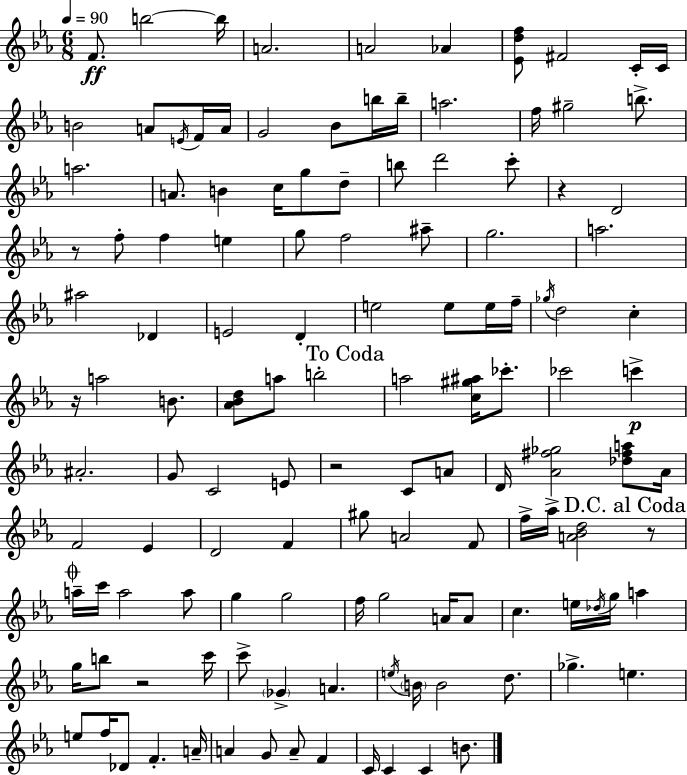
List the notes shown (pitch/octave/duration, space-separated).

F4/e. B5/h B5/s A4/h. A4/h Ab4/q [Eb4,D5,F5]/e F#4/h C4/s C4/s B4/h A4/e {E4/s} F4/s A4/s G4/h Bb4/e B5/s B5/s A5/h. F5/s G#5/h B5/e. A5/h. A4/e. B4/q C5/s G5/e D5/e B5/e D6/h C6/e R/q D4/h R/e F5/e F5/q E5/q G5/e F5/h A#5/e G5/h. A5/h. A#5/h Db4/q E4/h D4/q E5/h E5/e E5/s F5/s {Gb5/s} D5/h C5/q R/s A5/h B4/e. [Ab4,Bb4,D5]/e A5/e B5/h A5/h [C5,G#5,A#5]/s Cb6/e. Cb6/h C6/q A#4/h. G4/e C4/h E4/e R/h C4/e A4/e D4/s [Ab4,F#5,Gb5]/h [Db5,F#5,A5]/e Ab4/s F4/h Eb4/q D4/h F4/q G#5/e A4/h F4/e F5/s Ab5/s [A4,Bb4,D5]/h R/e A5/s C6/s A5/h A5/e G5/q G5/h F5/s G5/h A4/s A4/e C5/q. E5/s {Db5/s} G5/s A5/q G5/s B5/e R/h C6/s C6/e Gb4/q A4/q. {E5/s} B4/s B4/h D5/e. Gb5/q. E5/q. E5/e F5/s Db4/e F4/q. A4/s A4/q G4/e A4/e F4/q C4/s C4/q C4/q B4/e.